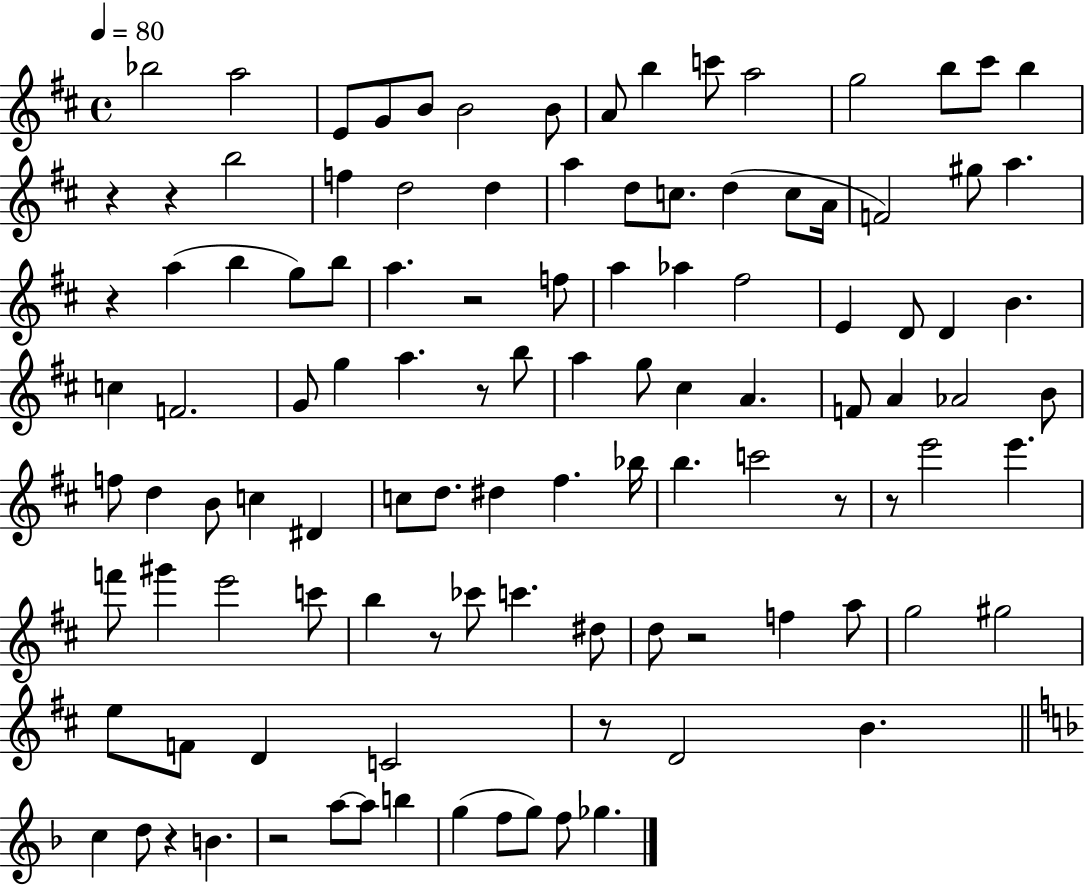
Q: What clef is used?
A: treble